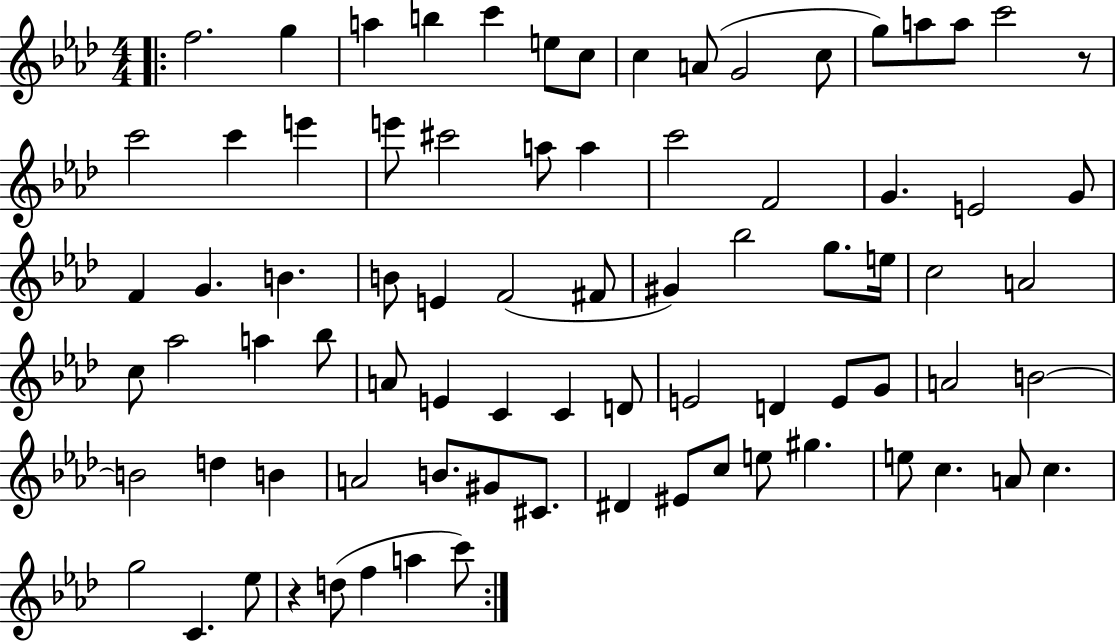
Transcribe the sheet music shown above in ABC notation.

X:1
T:
M:4/4
L:1/8
K:Ab
|: f6 g2 | =a2 =b2 c'2 =e c | c2 (=A G4 c | g) =a =a c'4 z |
c'4 c'2 =e'2 | =e' ^c'4 =a =a2 | c'4 F4 | G3 =E4 G |
F2 G3 =B3 | =B =E2 (F4 ^F | ^G2) b4 =g3/2 =e/2 | c4 =A4 |
c a4 =a2 b | =A =E2 C2 C2 =D | =E4 =D2 =E G | =A4 =B4- |
=B4 =d2 =B2 | =A4 =B3/2 ^G ^C3/2 | ^D2 ^E c =e ^g3 | =e c3 =A c3 |
g4 C3 e | z2 (=d f2 =a2 c') :|